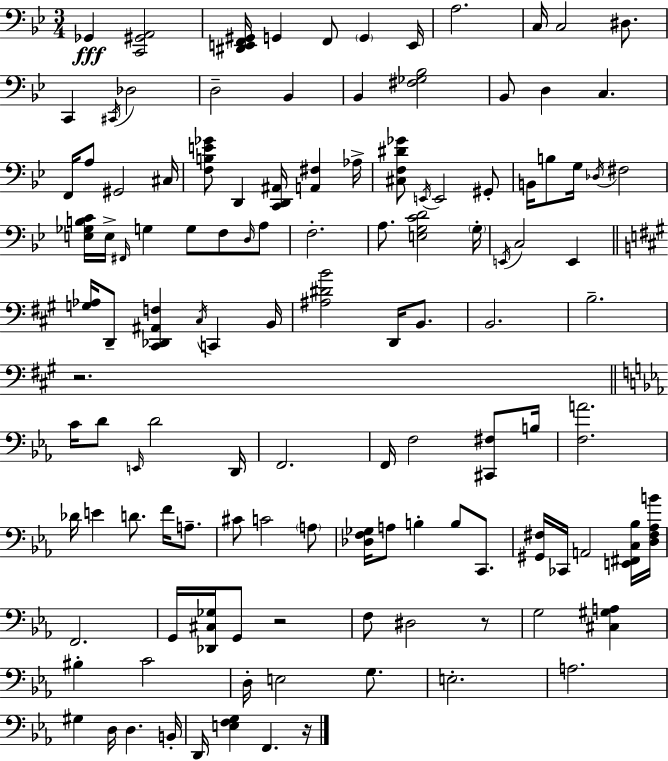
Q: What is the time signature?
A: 3/4